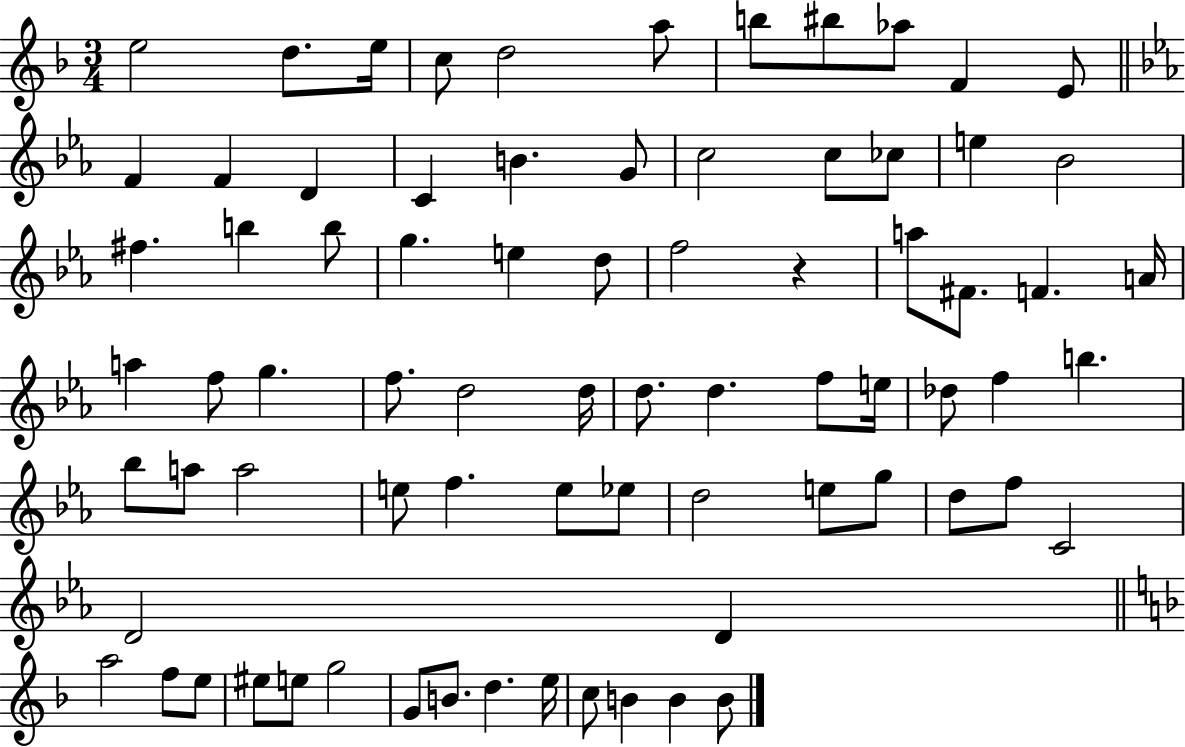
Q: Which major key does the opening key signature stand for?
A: F major